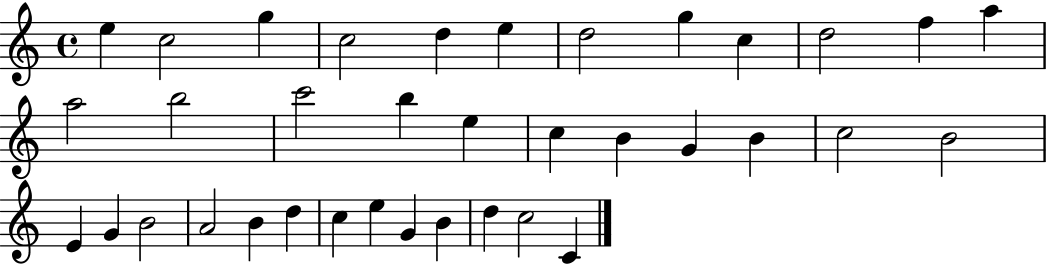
X:1
T:
M:C
L:1/8
K:C
e2 c4 g2 | c4 d2 e2 | d4 g2 c2 | d4 f2 a2 |
a4 b4 | c'4 b2 e2 | c2 B2 G2 B2 | c4 B4 |
E2 G2 B4 | A4 B2 d2 | c2 e2 G2 B2 | d2 c4 C2 |]